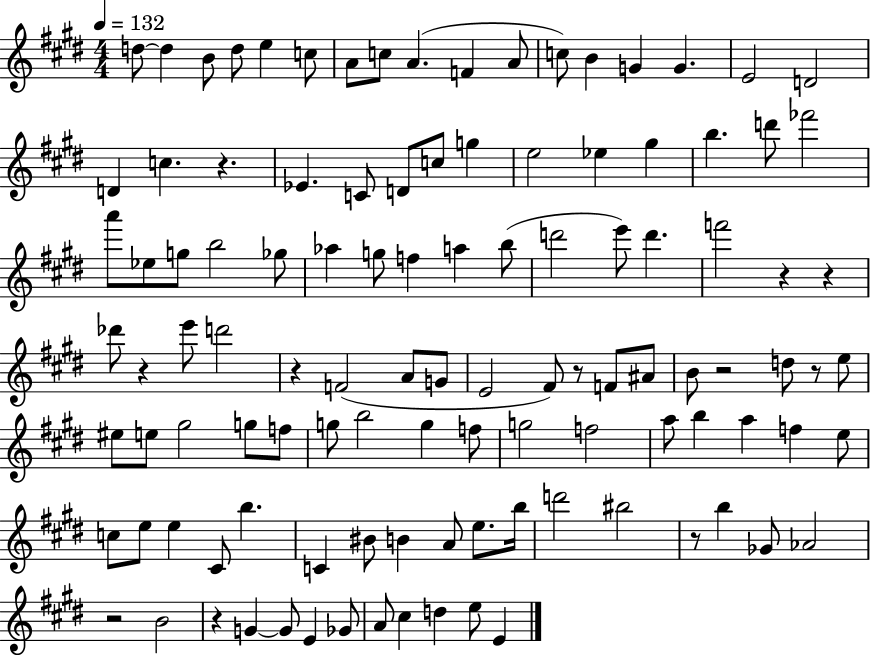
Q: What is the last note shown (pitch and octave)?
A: E4